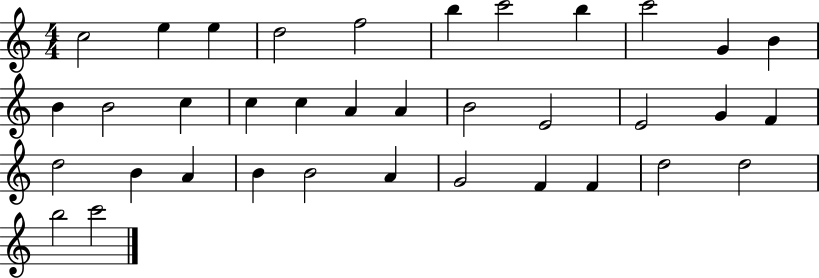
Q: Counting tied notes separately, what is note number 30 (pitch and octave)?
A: G4